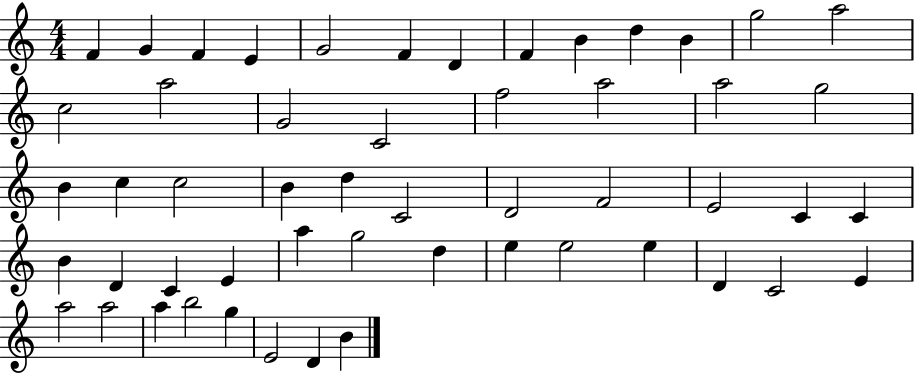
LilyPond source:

{
  \clef treble
  \numericTimeSignature
  \time 4/4
  \key c \major
  f'4 g'4 f'4 e'4 | g'2 f'4 d'4 | f'4 b'4 d''4 b'4 | g''2 a''2 | \break c''2 a''2 | g'2 c'2 | f''2 a''2 | a''2 g''2 | \break b'4 c''4 c''2 | b'4 d''4 c'2 | d'2 f'2 | e'2 c'4 c'4 | \break b'4 d'4 c'4 e'4 | a''4 g''2 d''4 | e''4 e''2 e''4 | d'4 c'2 e'4 | \break a''2 a''2 | a''4 b''2 g''4 | e'2 d'4 b'4 | \bar "|."
}